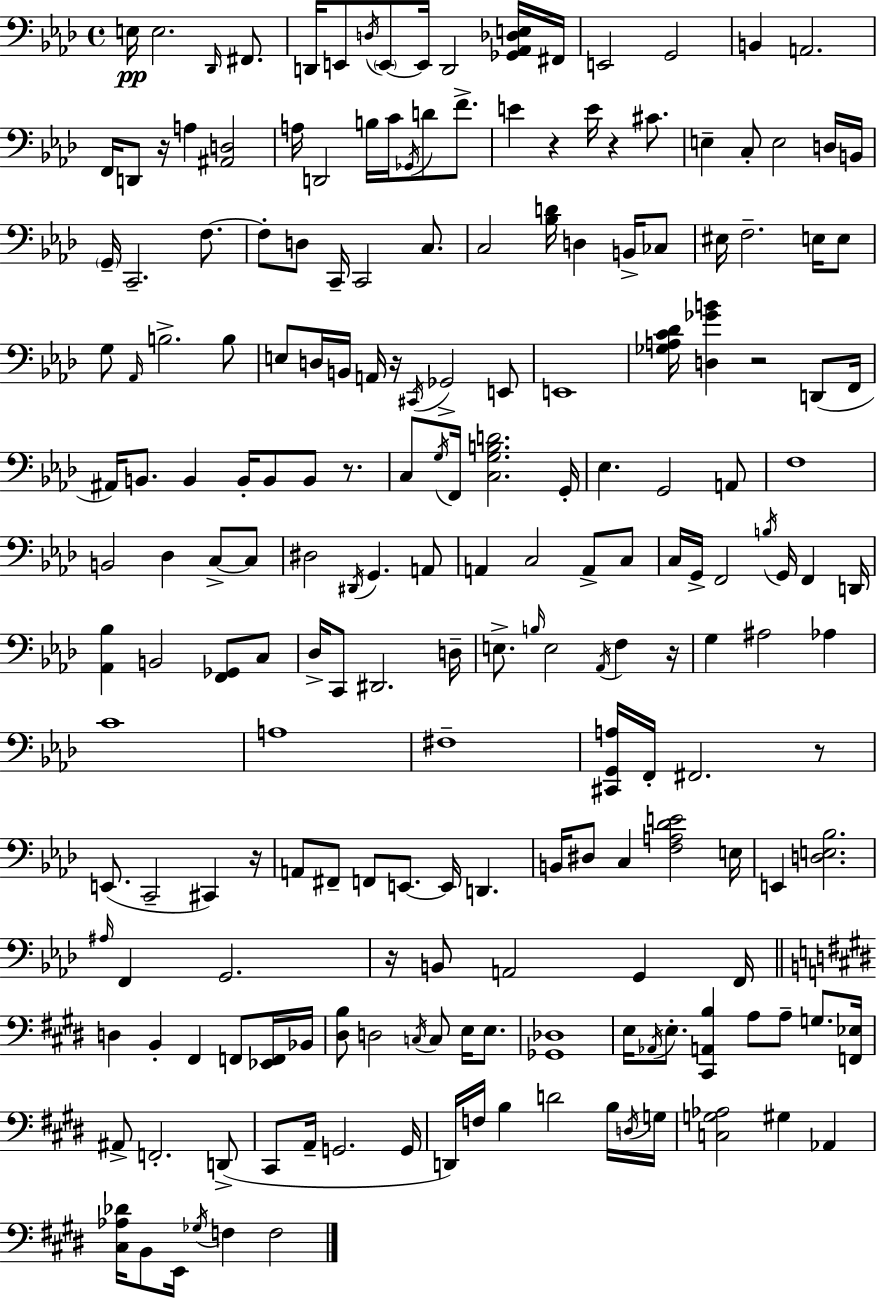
E3/s E3/h. {Db2/s} F#2/e. D2/s E2/e {D3/s} E2/e E2/s D2/h [Gb2,Ab2,Db3,E3]/s F#2/s E2/h G2/h B2/q A2/h. F2/s D2/e R/s A3/q [A#2,D3]/h A3/s D2/h B3/s C4/s {Gb2/s} D4/e F4/e. E4/q R/q E4/s R/q C#4/e. E3/q C3/e E3/h D3/s B2/s G2/s C2/h. F3/e. F3/e D3/e C2/s C2/h C3/e. C3/h [Bb3,D4]/s D3/q B2/s Cb3/e E#3/s F3/h. E3/s E3/e G3/e {Ab2/s} B3/h. B3/e E3/e D3/s B2/s A2/s R/s {C#2/s} Gb2/h E2/e E2/w [Gb3,A3,C4,Db4]/s [D3,Gb4,B4]/q R/h D2/e F2/s A#2/s B2/e. B2/q B2/s B2/e B2/e R/e. C3/e {G3/s} F2/s [C3,G3,B3,D4]/h. G2/s Eb3/q. G2/h A2/e F3/w B2/h Db3/q C3/e C3/e D#3/h {D#2/s} G2/q. A2/e A2/q C3/h A2/e C3/e C3/s G2/s F2/h {B3/s} G2/s F2/q D2/s [Ab2,Bb3]/q B2/h [F2,Gb2]/e C3/e Db3/s C2/e D#2/h. D3/s E3/e. {B3/s} E3/h {Ab2/s} F3/q R/s G3/q A#3/h Ab3/q C4/w A3/w F#3/w [C#2,G2,A3]/s F2/s F#2/h. R/e E2/e. C2/h C#2/q R/s A2/e F#2/e F2/e E2/e. E2/s D2/q. B2/s D#3/e C3/q [F3,A3,Db4,E4]/h E3/s E2/q [D3,E3,Bb3]/h. {A#3/s} F2/q G2/h. R/s B2/e A2/h G2/q F2/s D3/q B2/q F#2/q F2/e [Eb2,F2]/s Bb2/s [D#3,B3]/e D3/h {C3/s} C3/e E3/s E3/e. [Gb2,Db3]/w E3/s {Ab2/s} E3/e. [C#2,A2,B3]/q A3/e A3/e G3/e. [F2,Eb3]/s A#2/e F2/h. D2/e C#2/e A2/s G2/h. G2/s D2/s F3/s B3/q D4/h B3/s {D3/s} G3/s [C3,G3,Ab3]/h G#3/q Ab2/q [C#3,Ab3,Db4]/s B2/e E2/s {Gb3/s} F3/q F3/h